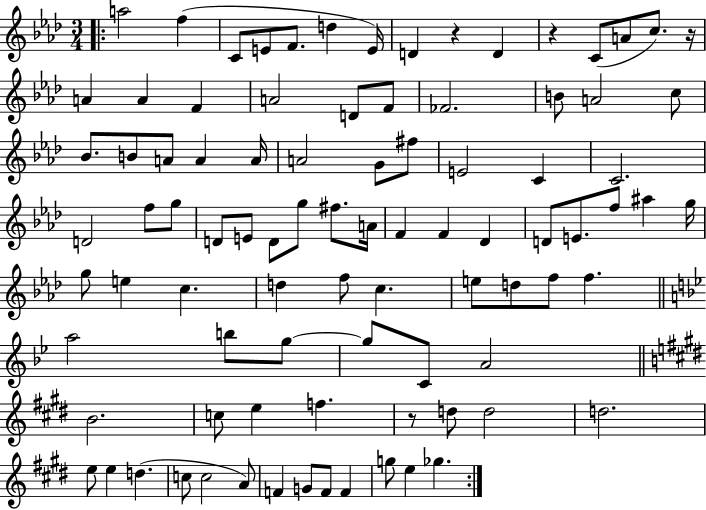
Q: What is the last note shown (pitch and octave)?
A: Gb5